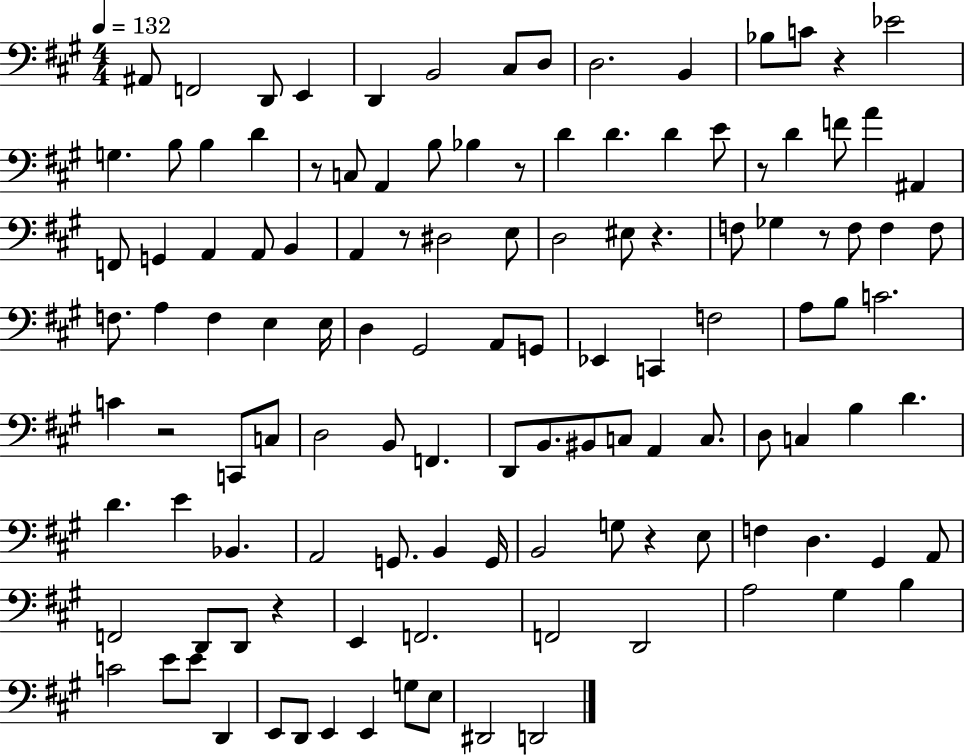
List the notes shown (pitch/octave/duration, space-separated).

A#2/e F2/h D2/e E2/q D2/q B2/h C#3/e D3/e D3/h. B2/q Bb3/e C4/e R/q Eb4/h G3/q. B3/e B3/q D4/q R/e C3/e A2/q B3/e Bb3/q R/e D4/q D4/q. D4/q E4/e R/e D4/q F4/e A4/q A#2/q F2/e G2/q A2/q A2/e B2/q A2/q R/e D#3/h E3/e D3/h E#3/e R/q. F3/e Gb3/q R/e F3/e F3/q F3/e F3/e. A3/q F3/q E3/q E3/s D3/q G#2/h A2/e G2/e Eb2/q C2/q F3/h A3/e B3/e C4/h. C4/q R/h C2/e C3/e D3/h B2/e F2/q. D2/e B2/e. B#2/e C3/e A2/q C3/e. D3/e C3/q B3/q D4/q. D4/q. E4/q Bb2/q. A2/h G2/e. B2/q G2/s B2/h G3/e R/q E3/e F3/q D3/q. G#2/q A2/e F2/h D2/e D2/e R/q E2/q F2/h. F2/h D2/h A3/h G#3/q B3/q C4/h E4/e E4/e D2/q E2/e D2/e E2/q E2/q G3/e E3/e D#2/h D2/h